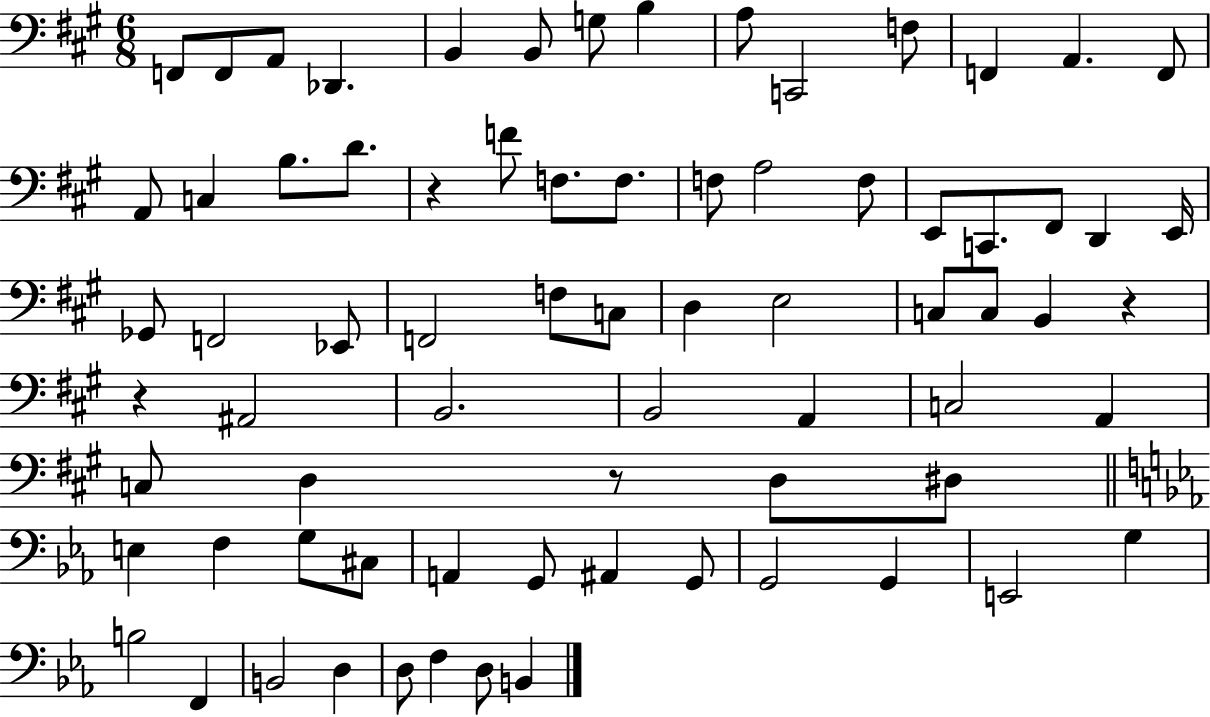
X:1
T:
M:6/8
L:1/8
K:A clef=bass
=F,, =F,, A,, _D,,3 | B,,2 B,, =G, B,2 | A, =C,,4 =F, | =F,,2 A,,3 =F,, |
A,, =C,2 B,3/2 D3/2 | z2 =F =F,3/2 =F,3/2 | =F, A,4 =F, | E,, =C,,3/2 F,, D,,2 E,,/2 |
_G,, =F,,4 _E,, | =F,,4 =F, =C, | D,2 E,4 | =C, =C, B,,2 z2 |
z2 ^A,,4 | B,,6 | B,,4 A,,2 | =C,4 A,,2 |
=C, D,2 z D, ^D, ||
K:Eb clef=bass
=E,2 F,2 G, ^C, | =A,,2 G,, ^A,,2 G,, | G,,4 G,,2 | =E,,4 G,2 |
=B,4 F,,2 | =B,,4 D,2 | D, F,2 D, =B,,2 |]